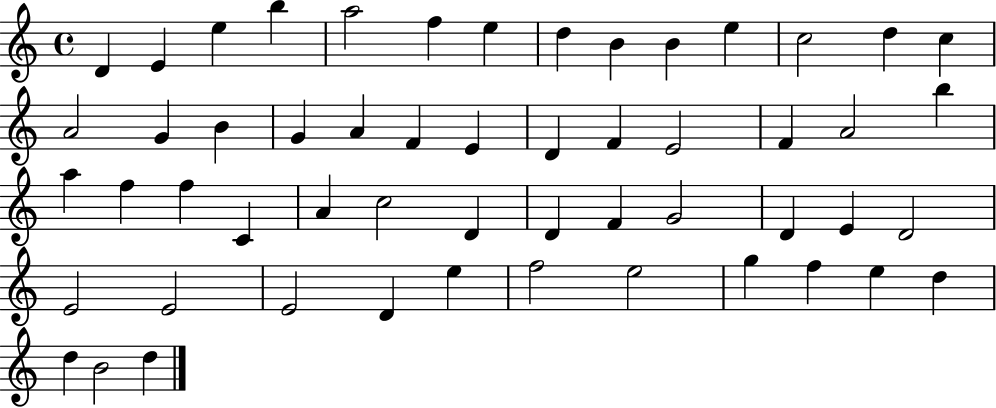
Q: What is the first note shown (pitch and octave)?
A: D4